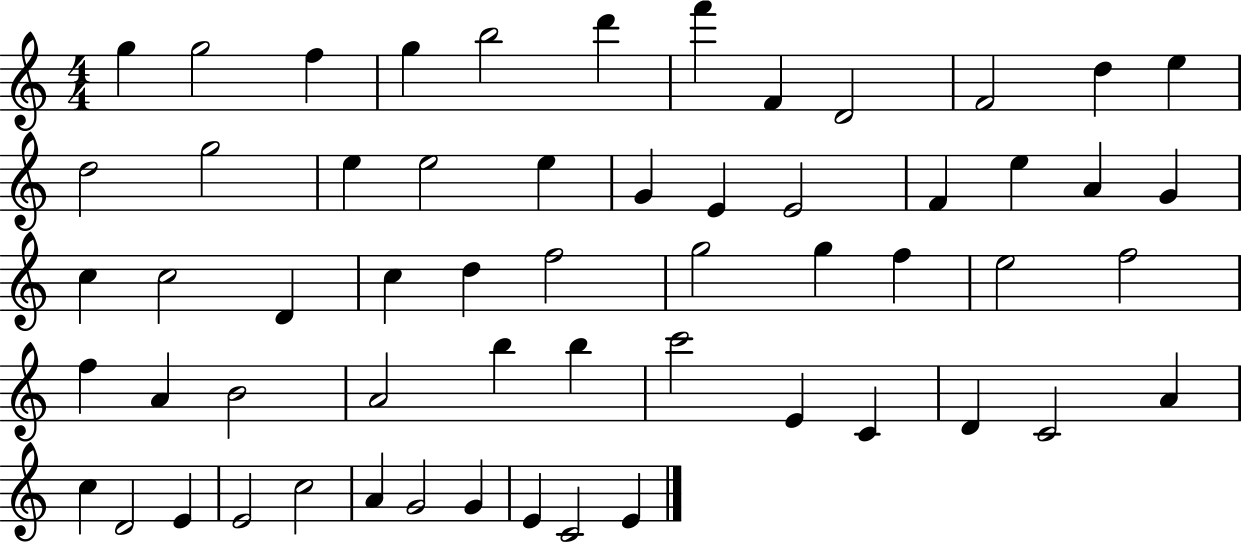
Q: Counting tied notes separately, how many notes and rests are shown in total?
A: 58